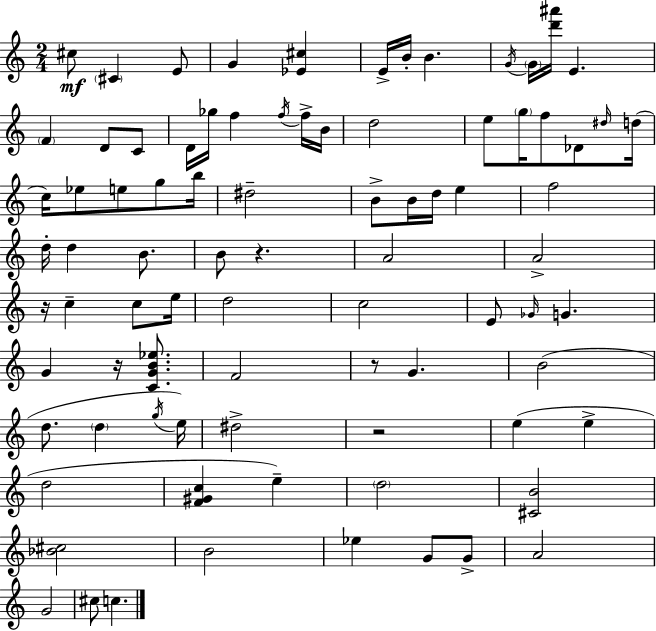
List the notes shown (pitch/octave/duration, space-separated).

C#5/e C#4/q E4/e G4/q [Eb4,C#5]/q E4/s B4/s B4/q. {G4/s} G4/s [D6,A#6]/s E4/q. F4/q D4/e C4/e D4/s Gb5/s F5/q {F5/s} F5/s B4/s D5/h E5/e G5/s F5/e Db4/e {D#5/s} D5/s C5/s Eb5/e E5/e G5/e B5/s D#5/h B4/e B4/s D5/s E5/q F5/h D5/s D5/q B4/e. B4/e R/q. A4/h A4/h R/s C5/q C5/e E5/s D5/h C5/h E4/e {Gb4/s} G4/q. G4/q R/s [C4,G4,B4,Eb5]/e. F4/h R/e G4/q. B4/h D5/e. D5/q {G5/s} E5/s D#5/h R/h E5/q E5/q D5/h [F4,G#4,C5]/q E5/q D5/h [C#4,B4]/h [Bb4,C#5]/h B4/h Eb5/q G4/e G4/e A4/h G4/h C#5/e C5/q.